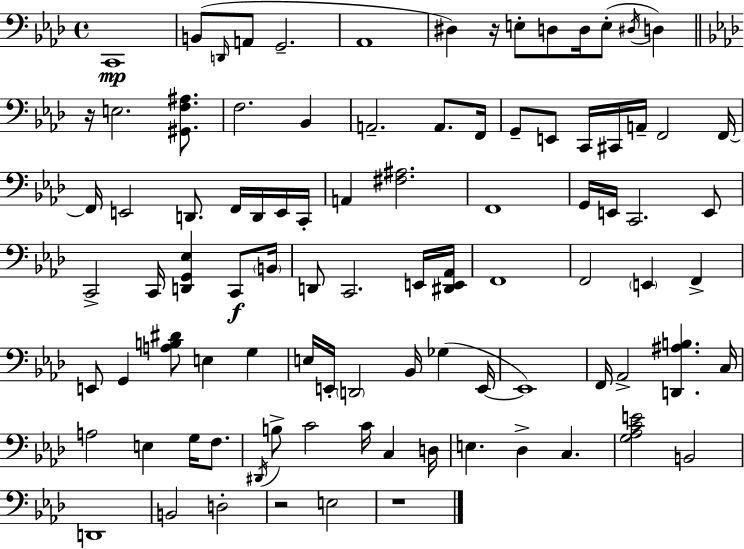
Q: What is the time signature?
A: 4/4